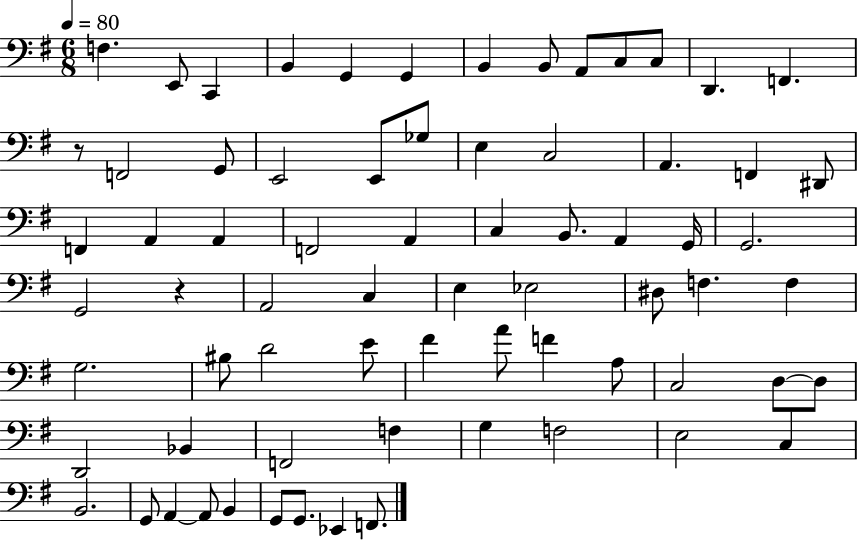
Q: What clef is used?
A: bass